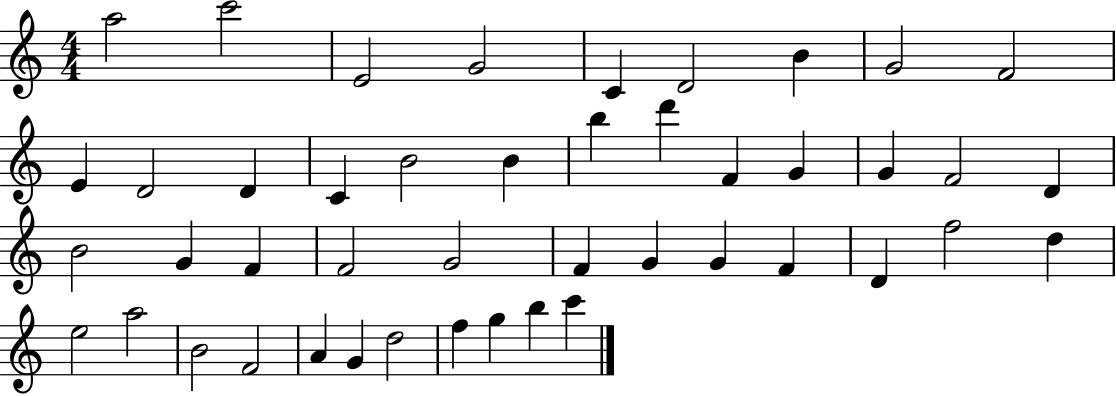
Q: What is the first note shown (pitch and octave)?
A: A5